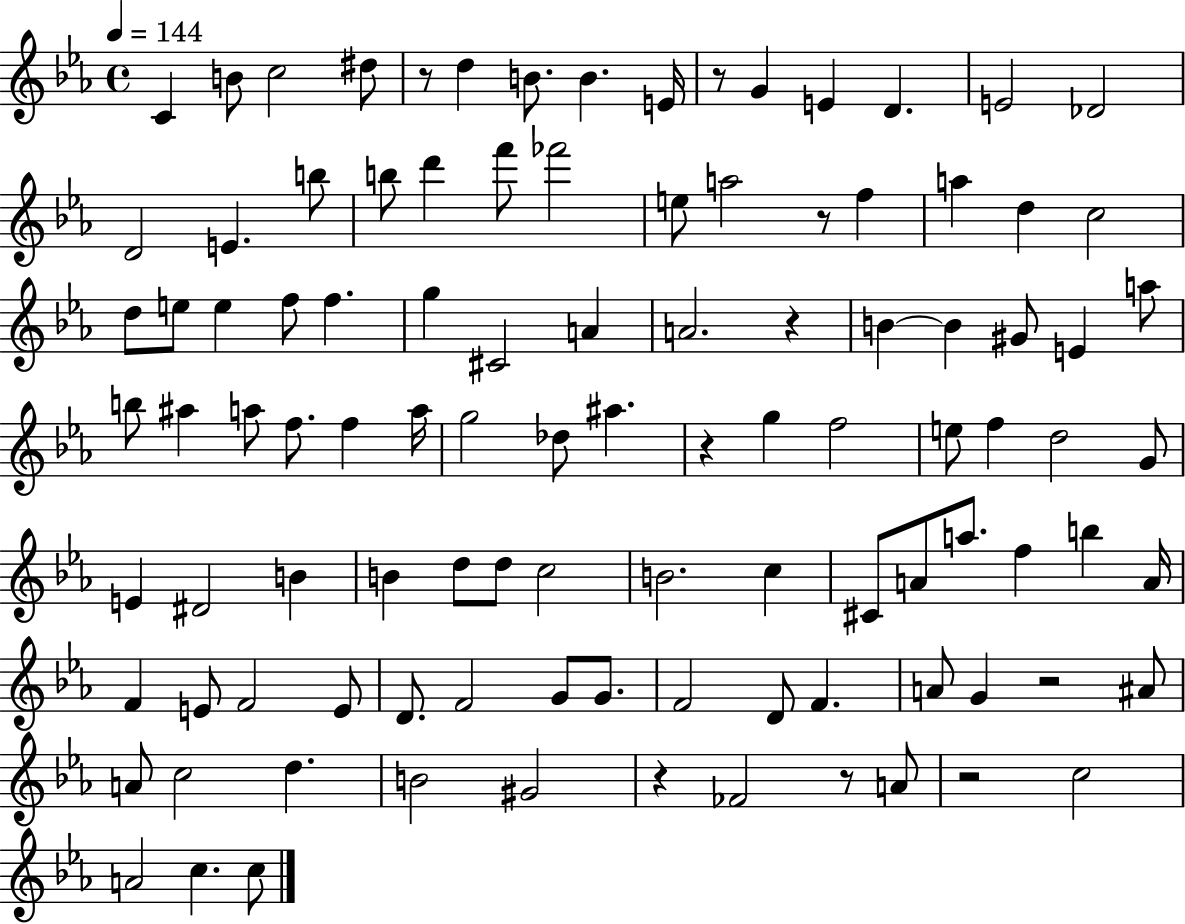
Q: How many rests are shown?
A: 9